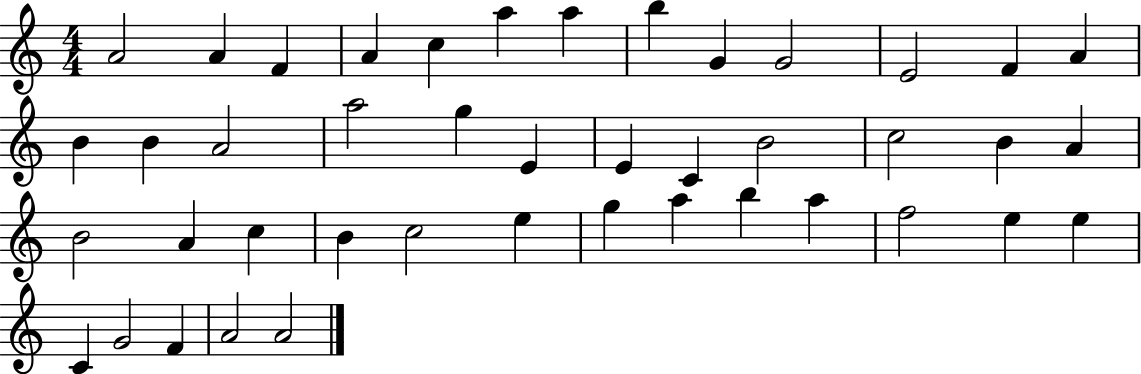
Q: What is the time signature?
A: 4/4